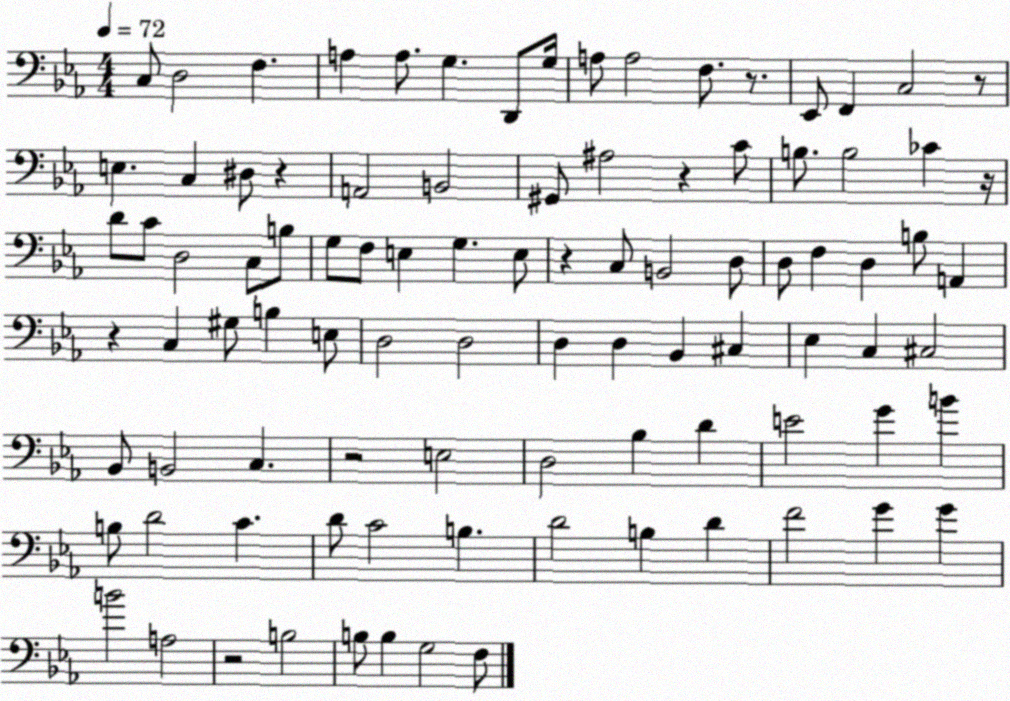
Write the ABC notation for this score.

X:1
T:
M:4/4
L:1/8
Q:1/4=72
K:Eb clef=bass
C, D,4 F,3 | =A,2 =A,3/2 G,3 D,, G,/2 | =A, =A,4 F,3/2 z3/2 | E,, F,,2 C,4 z |
=E,3 C,2 ^D, z2 | =A,,4 =B,,4 | ^G,, ^A,4 z2 C | =B,3/2 =B,4 _C2 z/2 |
D C D,4 C, =B, | G, F, =E,2 G,3 =E, | z2 C, =B,,4 D, | D, F,2 D,2 =B, =A,,2 |
z2 C,2 ^G, =B,2 =E, | D,4 D,4 | D,2 D,2 B,,2 ^C,2 | E,2 C,2 ^C,4 |
B,, =B,,4 C,3 | z4 =E,4 | D,4 B,2 D2 | =E4 G2 =B2 |
=B, D4 C3 | D C4 =B,3 | D4 =B,2 D2 | F4 G2 G2 |
=B4 =A,4 | z4 =B,4 | =B, =B,2 G,4 F, |]